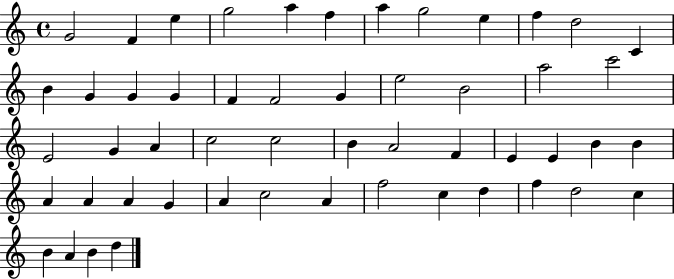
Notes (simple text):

G4/h F4/q E5/q G5/h A5/q F5/q A5/q G5/h E5/q F5/q D5/h C4/q B4/q G4/q G4/q G4/q F4/q F4/h G4/q E5/h B4/h A5/h C6/h E4/h G4/q A4/q C5/h C5/h B4/q A4/h F4/q E4/q E4/q B4/q B4/q A4/q A4/q A4/q G4/q A4/q C5/h A4/q F5/h C5/q D5/q F5/q D5/h C5/q B4/q A4/q B4/q D5/q